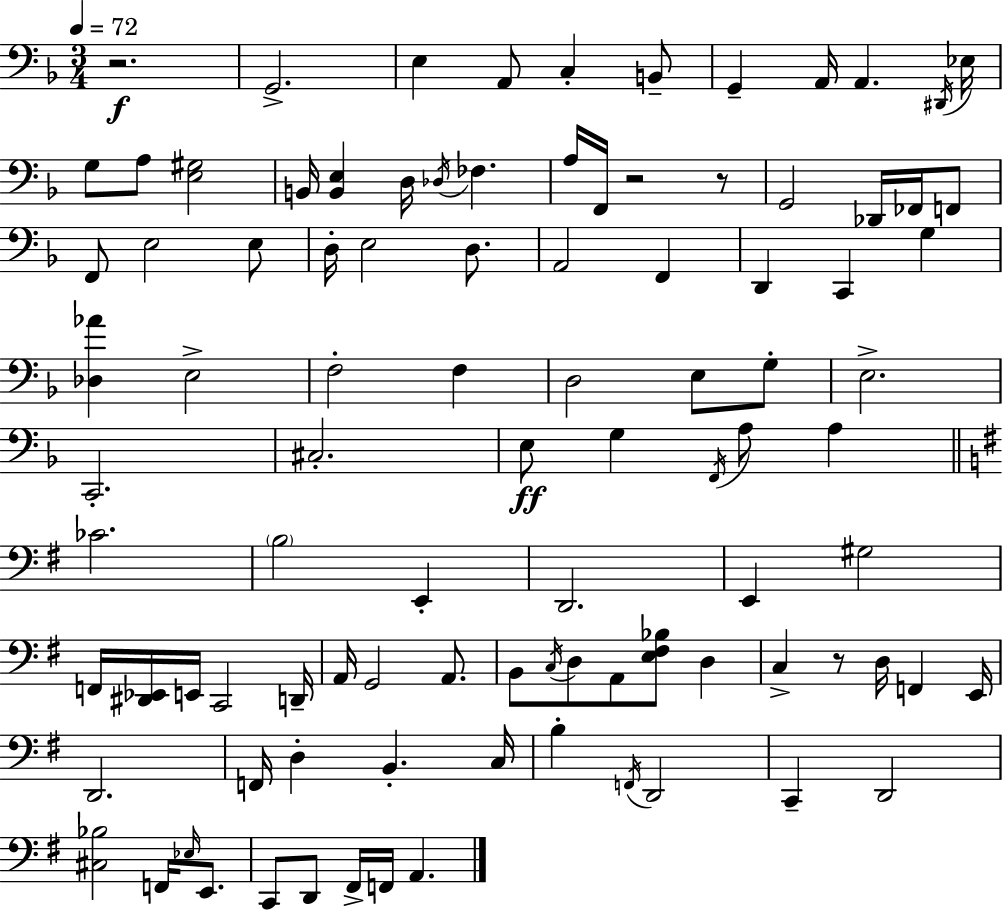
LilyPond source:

{
  \clef bass
  \numericTimeSignature
  \time 3/4
  \key d \minor
  \tempo 4 = 72
  r2.\f | g,2.-> | e4 a,8 c4-. b,8-- | g,4-- a,16 a,4. \acciaccatura { dis,16 } ees16 | \break g8 a8 <e gis>2 | b,16 <b, e>4 d16 \acciaccatura { des16 } fes4. | a16 f,16 r2 r8 | g,2 des,16 fes,16 f,8 | \break f,8 e2 e8 | d16-. e2 d8. | a,2 f,4 | d,4 c,4 g4 | \break <des aes'>4 e2-> | f2-. f4 | d2 e8 g8-. | e2.-> | \break c,2.-. | cis2.-. | e8\ff g4 \acciaccatura { f,16 } a8 a4 | \bar "||" \break \key e \minor ces'2. | \parenthesize b2 e,4-. | d,2. | e,4 gis2 | \break f,16 <dis, ees,>16 e,16 c,2 d,16-- | a,16 g,2 a,8. | b,8 \acciaccatura { c16 } d8 a,8 <e fis bes>8 d4 | c4-> r8 d16 f,4 e,16 | \break d,2. | f,16 d4-. b,4.-. c16 | b4-. \acciaccatura { f,16 } d,2 | c,4-- d,2 | \break <cis bes>2 f,16 \grace { ees16 } e,8. | c,8 d,8 fis,16-> f,16 a,4. | \bar "|."
}